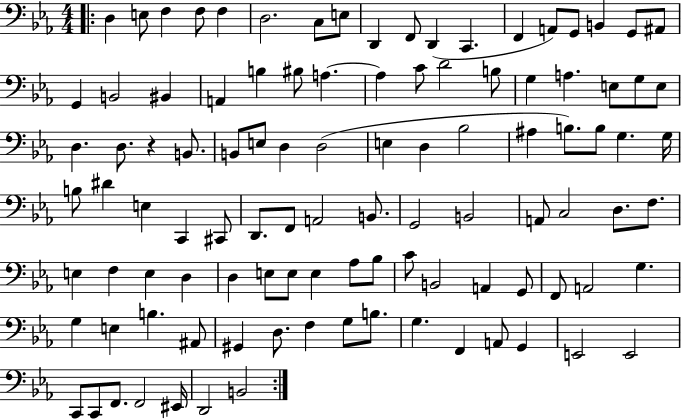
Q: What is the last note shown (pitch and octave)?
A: B2